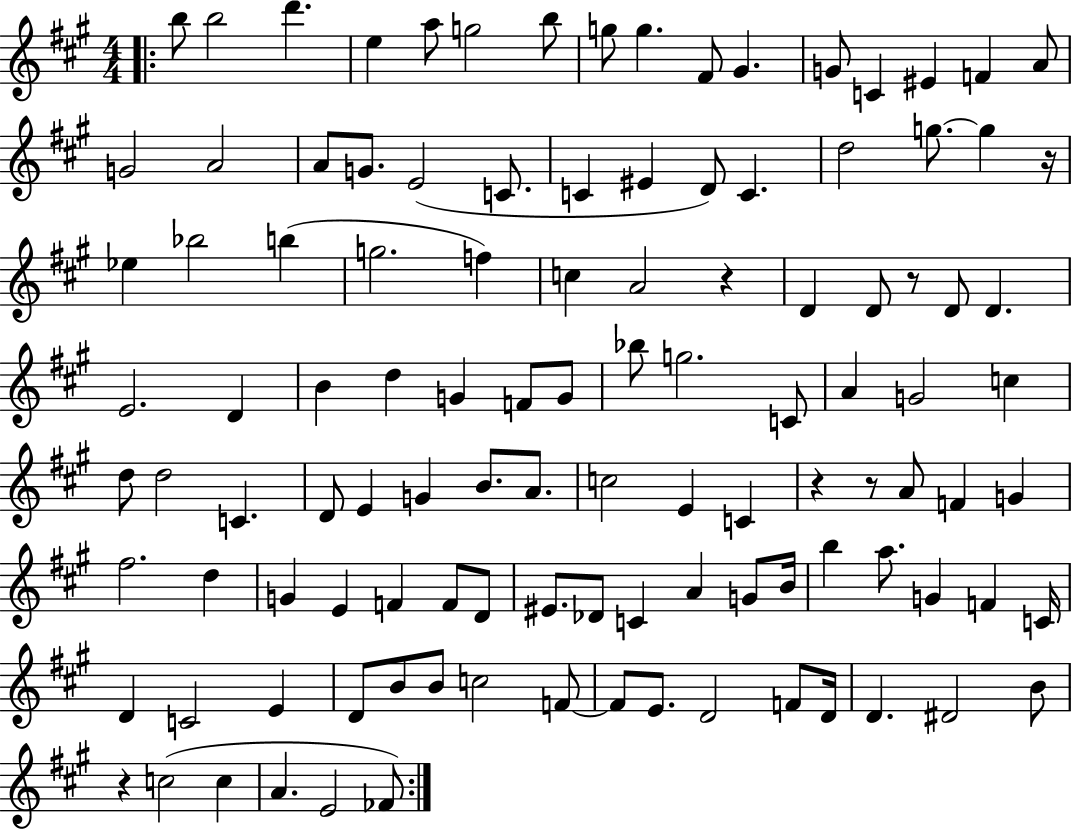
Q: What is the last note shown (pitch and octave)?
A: Fb4